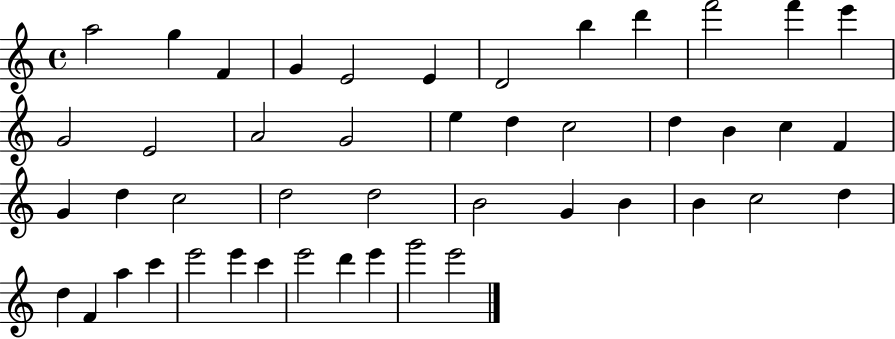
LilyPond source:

{
  \clef treble
  \time 4/4
  \defaultTimeSignature
  \key c \major
  a''2 g''4 f'4 | g'4 e'2 e'4 | d'2 b''4 d'''4 | f'''2 f'''4 e'''4 | \break g'2 e'2 | a'2 g'2 | e''4 d''4 c''2 | d''4 b'4 c''4 f'4 | \break g'4 d''4 c''2 | d''2 d''2 | b'2 g'4 b'4 | b'4 c''2 d''4 | \break d''4 f'4 a''4 c'''4 | e'''2 e'''4 c'''4 | e'''2 d'''4 e'''4 | g'''2 e'''2 | \break \bar "|."
}